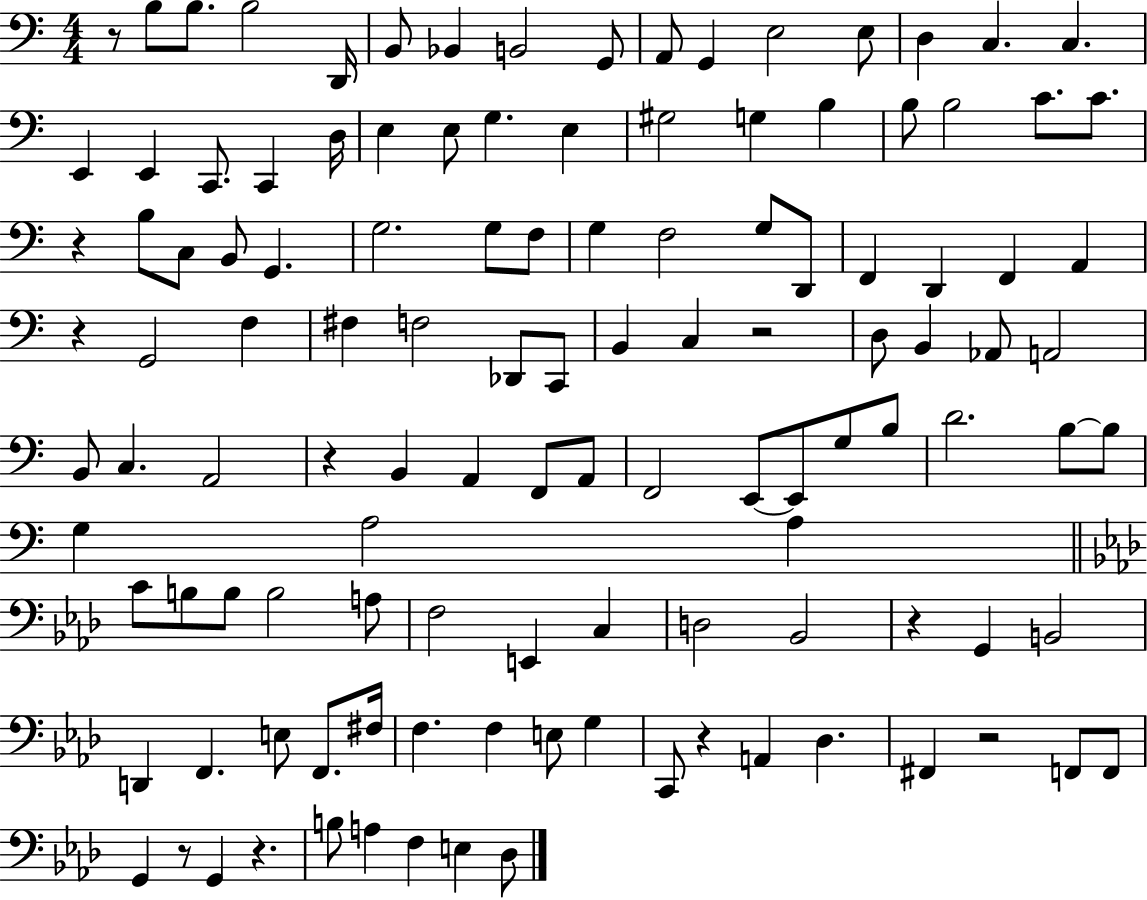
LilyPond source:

{
  \clef bass
  \numericTimeSignature
  \time 4/4
  \key c \major
  r8 b8 b8. b2 d,16 | b,8 bes,4 b,2 g,8 | a,8 g,4 e2 e8 | d4 c4. c4. | \break e,4 e,4 c,8. c,4 d16 | e4 e8 g4. e4 | gis2 g4 b4 | b8 b2 c'8. c'8. | \break r4 b8 c8 b,8 g,4. | g2. g8 f8 | g4 f2 g8 d,8 | f,4 d,4 f,4 a,4 | \break r4 g,2 f4 | fis4 f2 des,8 c,8 | b,4 c4 r2 | d8 b,4 aes,8 a,2 | \break b,8 c4. a,2 | r4 b,4 a,4 f,8 a,8 | f,2 e,8~ e,8 g8 b8 | d'2. b8~ b8 | \break g4 a2 a4 | \bar "||" \break \key aes \major c'8 b8 b8 b2 a8 | f2 e,4 c4 | d2 bes,2 | r4 g,4 b,2 | \break d,4 f,4. e8 f,8. fis16 | f4. f4 e8 g4 | c,8 r4 a,4 des4. | fis,4 r2 f,8 f,8 | \break g,4 r8 g,4 r4. | b8 a4 f4 e4 des8 | \bar "|."
}